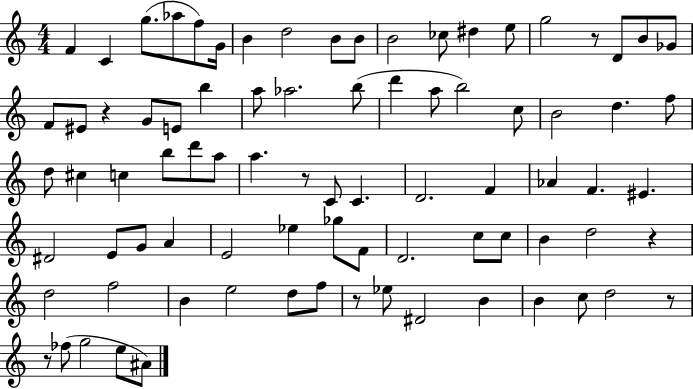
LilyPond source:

{
  \clef treble
  \numericTimeSignature
  \time 4/4
  \key c \major
  f'4 c'4 g''8.( aes''8 f''8) g'16 | b'4 d''2 b'8 b'8 | b'2 ces''8 dis''4 e''8 | g''2 r8 d'8 b'8 ges'8 | \break f'8 eis'8 r4 g'8 e'8 b''4 | a''8 aes''2. b''8( | d'''4 a''8 b''2) c''8 | b'2 d''4. f''8 | \break d''8 cis''4 c''4 b''8 d'''8 a''8 | a''4. r8 c'8 c'4. | d'2. f'4 | aes'4 f'4. eis'4. | \break dis'2 e'8 g'8 a'4 | e'2 ees''4 ges''8 f'8 | d'2. c''8 c''8 | b'4 d''2 r4 | \break d''2 f''2 | b'4 e''2 d''8 f''8 | r8 ees''8 dis'2 b'4 | b'4 c''8 d''2 r8 | \break r8 fes''8( g''2 e''8 ais'8) | \bar "|."
}